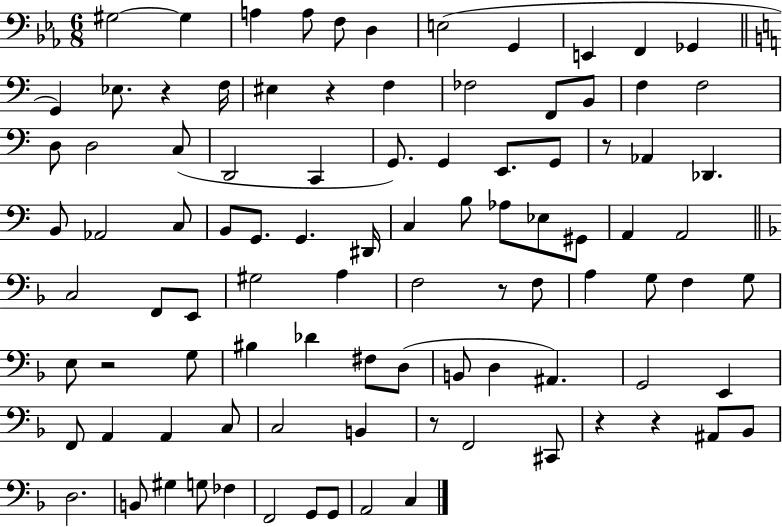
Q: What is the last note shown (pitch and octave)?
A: C3